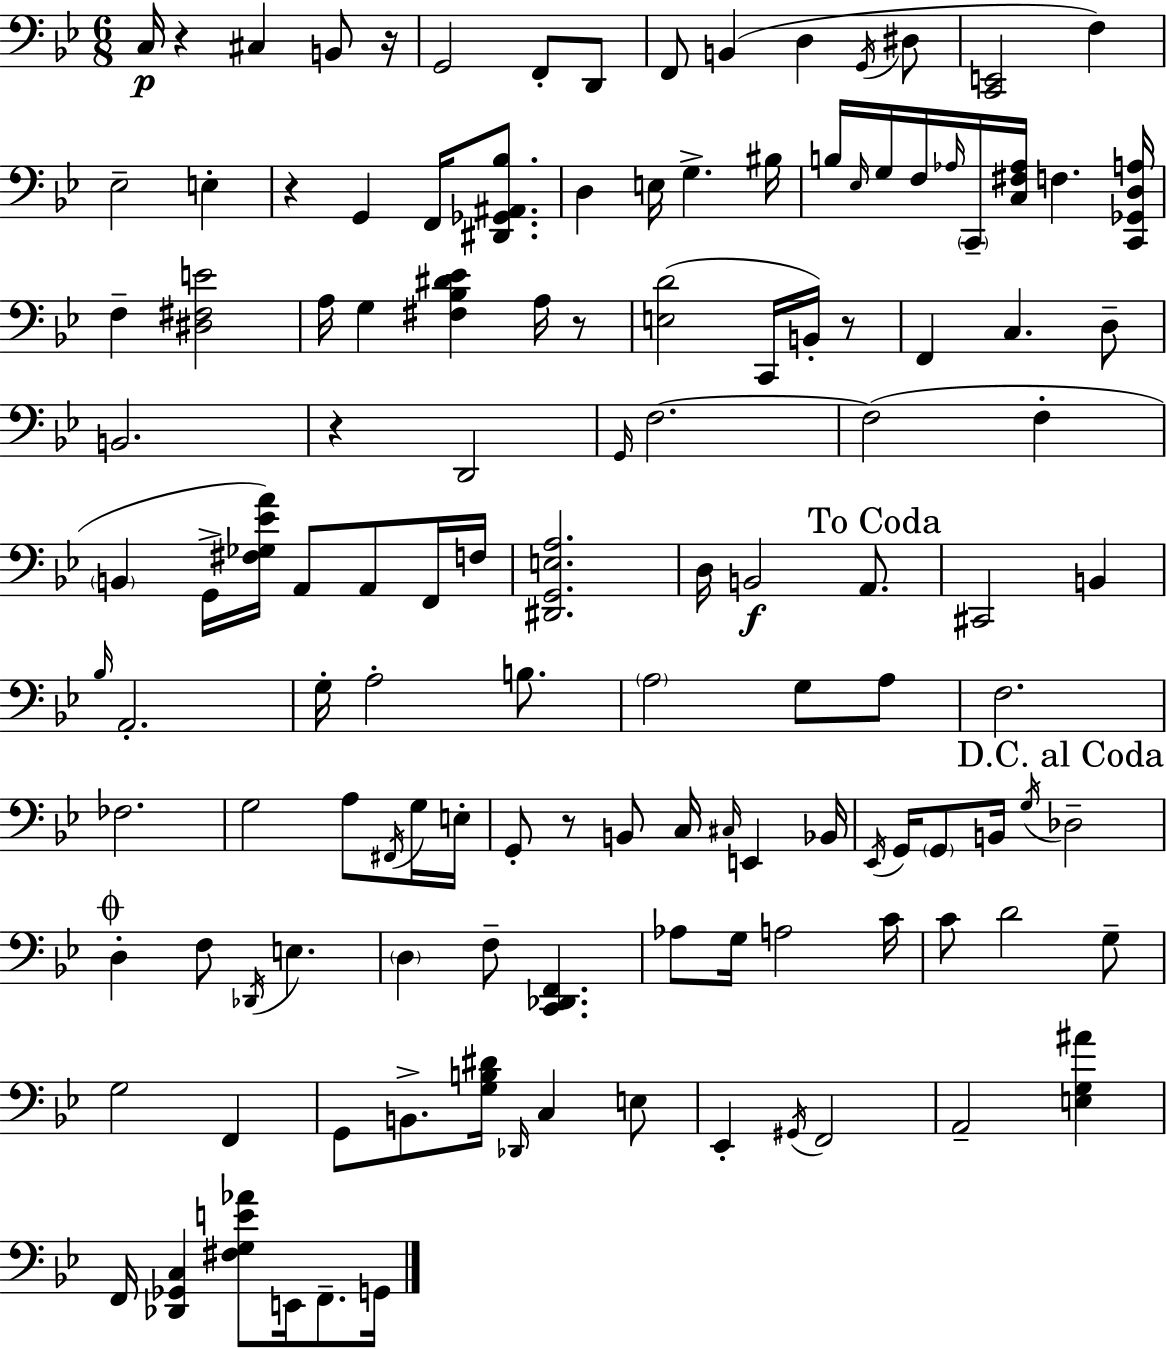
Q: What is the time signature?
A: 6/8